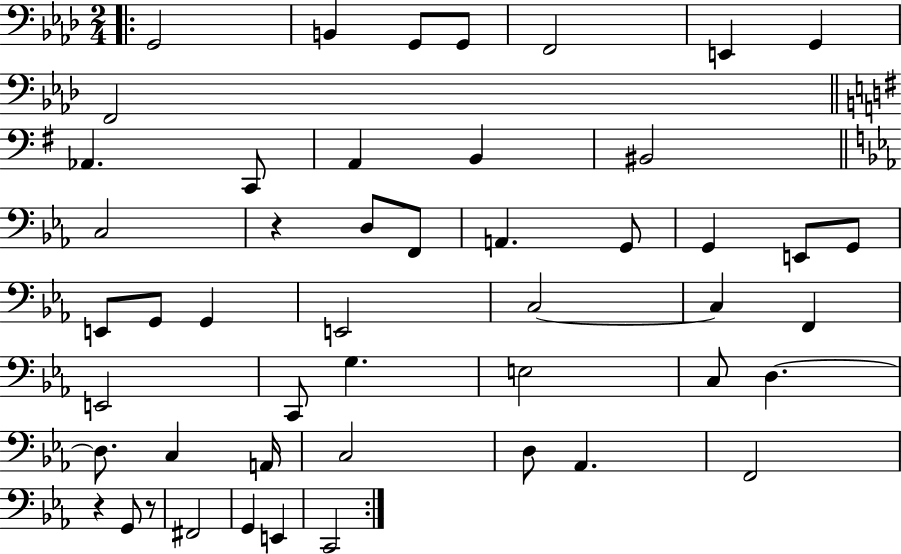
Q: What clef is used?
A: bass